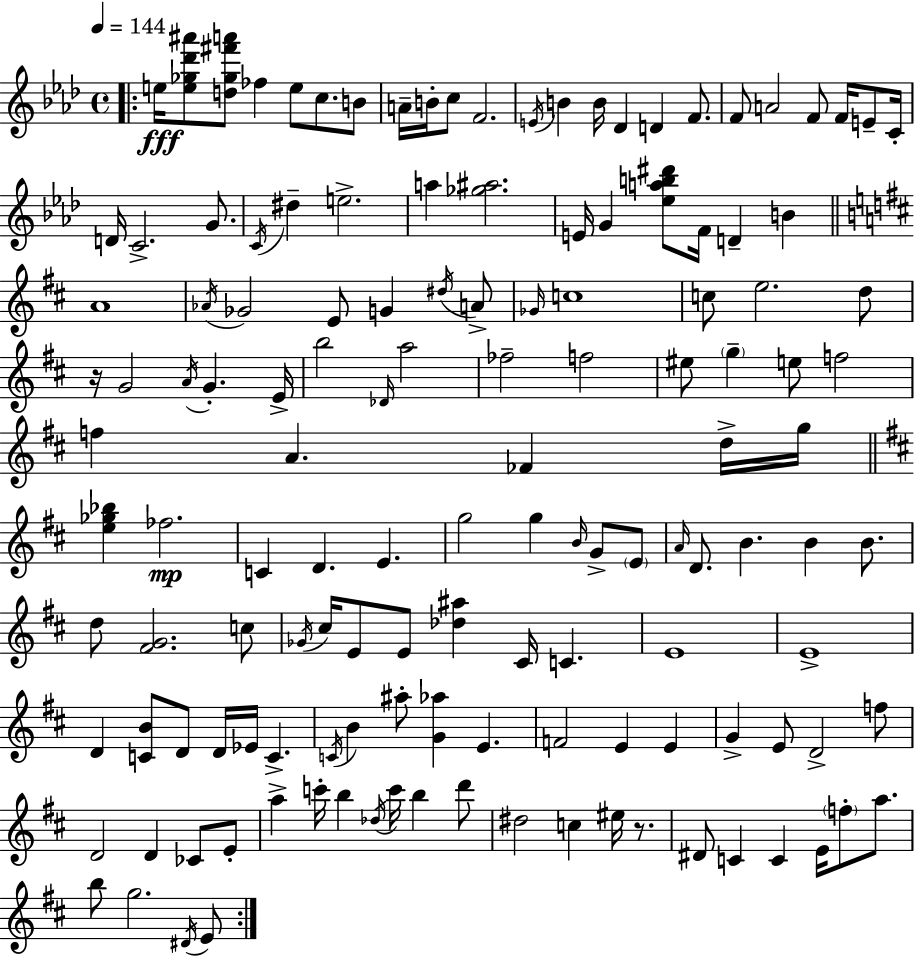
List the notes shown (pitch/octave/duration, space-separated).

E5/s [E5,Gb5,Db6,A#6]/e [D5,Gb5,F#6,A6]/e Fb5/q E5/e C5/e. B4/e A4/s B4/s C5/e F4/h. {E4/s} B4/q B4/s Db4/q D4/q F4/e. F4/e A4/h F4/e F4/s E4/e C4/s D4/s C4/h. G4/e. {C4/s} D#5/q E5/h. A5/q [Gb5,A#5]/h. E4/s G4/q [Eb5,A5,B5,D#6]/e F4/s D4/q B4/q A4/w {Ab4/s} Gb4/h E4/e G4/q {D#5/s} A4/e {Gb4/s} C5/w C5/e E5/h. D5/e R/s G4/h {A4/s} G4/q. E4/s B5/h {Db4/s} A5/h Fb5/h F5/h E#5/e G5/q E5/e F5/h F5/q A4/q. Fb4/q D5/s G5/s [E5,Gb5,Bb5]/q Fb5/h. C4/q D4/q. E4/q. G5/h G5/q {B4/s} G4/e E4/e {A4/s} D4/e. B4/q. B4/q B4/e. D5/e [F#4,G4]/h. C5/e {Gb4/s} C#5/s E4/e E4/e [Db5,A#5]/q C#4/s C4/q. E4/w E4/w D4/q [C4,B4]/e D4/e D4/s Eb4/s C4/q. {C4/s} B4/q A#5/e [G4,Ab5]/q E4/q. F4/h E4/q E4/q G4/q E4/e D4/h F5/e D4/h D4/q Cb4/e E4/e A5/q C6/s B5/q {Db5/s} C6/s B5/q D6/e D#5/h C5/q E#5/s R/e. D#4/e C4/q C4/q E4/s F5/e A5/e. B5/e G5/h. {D#4/s} E4/e